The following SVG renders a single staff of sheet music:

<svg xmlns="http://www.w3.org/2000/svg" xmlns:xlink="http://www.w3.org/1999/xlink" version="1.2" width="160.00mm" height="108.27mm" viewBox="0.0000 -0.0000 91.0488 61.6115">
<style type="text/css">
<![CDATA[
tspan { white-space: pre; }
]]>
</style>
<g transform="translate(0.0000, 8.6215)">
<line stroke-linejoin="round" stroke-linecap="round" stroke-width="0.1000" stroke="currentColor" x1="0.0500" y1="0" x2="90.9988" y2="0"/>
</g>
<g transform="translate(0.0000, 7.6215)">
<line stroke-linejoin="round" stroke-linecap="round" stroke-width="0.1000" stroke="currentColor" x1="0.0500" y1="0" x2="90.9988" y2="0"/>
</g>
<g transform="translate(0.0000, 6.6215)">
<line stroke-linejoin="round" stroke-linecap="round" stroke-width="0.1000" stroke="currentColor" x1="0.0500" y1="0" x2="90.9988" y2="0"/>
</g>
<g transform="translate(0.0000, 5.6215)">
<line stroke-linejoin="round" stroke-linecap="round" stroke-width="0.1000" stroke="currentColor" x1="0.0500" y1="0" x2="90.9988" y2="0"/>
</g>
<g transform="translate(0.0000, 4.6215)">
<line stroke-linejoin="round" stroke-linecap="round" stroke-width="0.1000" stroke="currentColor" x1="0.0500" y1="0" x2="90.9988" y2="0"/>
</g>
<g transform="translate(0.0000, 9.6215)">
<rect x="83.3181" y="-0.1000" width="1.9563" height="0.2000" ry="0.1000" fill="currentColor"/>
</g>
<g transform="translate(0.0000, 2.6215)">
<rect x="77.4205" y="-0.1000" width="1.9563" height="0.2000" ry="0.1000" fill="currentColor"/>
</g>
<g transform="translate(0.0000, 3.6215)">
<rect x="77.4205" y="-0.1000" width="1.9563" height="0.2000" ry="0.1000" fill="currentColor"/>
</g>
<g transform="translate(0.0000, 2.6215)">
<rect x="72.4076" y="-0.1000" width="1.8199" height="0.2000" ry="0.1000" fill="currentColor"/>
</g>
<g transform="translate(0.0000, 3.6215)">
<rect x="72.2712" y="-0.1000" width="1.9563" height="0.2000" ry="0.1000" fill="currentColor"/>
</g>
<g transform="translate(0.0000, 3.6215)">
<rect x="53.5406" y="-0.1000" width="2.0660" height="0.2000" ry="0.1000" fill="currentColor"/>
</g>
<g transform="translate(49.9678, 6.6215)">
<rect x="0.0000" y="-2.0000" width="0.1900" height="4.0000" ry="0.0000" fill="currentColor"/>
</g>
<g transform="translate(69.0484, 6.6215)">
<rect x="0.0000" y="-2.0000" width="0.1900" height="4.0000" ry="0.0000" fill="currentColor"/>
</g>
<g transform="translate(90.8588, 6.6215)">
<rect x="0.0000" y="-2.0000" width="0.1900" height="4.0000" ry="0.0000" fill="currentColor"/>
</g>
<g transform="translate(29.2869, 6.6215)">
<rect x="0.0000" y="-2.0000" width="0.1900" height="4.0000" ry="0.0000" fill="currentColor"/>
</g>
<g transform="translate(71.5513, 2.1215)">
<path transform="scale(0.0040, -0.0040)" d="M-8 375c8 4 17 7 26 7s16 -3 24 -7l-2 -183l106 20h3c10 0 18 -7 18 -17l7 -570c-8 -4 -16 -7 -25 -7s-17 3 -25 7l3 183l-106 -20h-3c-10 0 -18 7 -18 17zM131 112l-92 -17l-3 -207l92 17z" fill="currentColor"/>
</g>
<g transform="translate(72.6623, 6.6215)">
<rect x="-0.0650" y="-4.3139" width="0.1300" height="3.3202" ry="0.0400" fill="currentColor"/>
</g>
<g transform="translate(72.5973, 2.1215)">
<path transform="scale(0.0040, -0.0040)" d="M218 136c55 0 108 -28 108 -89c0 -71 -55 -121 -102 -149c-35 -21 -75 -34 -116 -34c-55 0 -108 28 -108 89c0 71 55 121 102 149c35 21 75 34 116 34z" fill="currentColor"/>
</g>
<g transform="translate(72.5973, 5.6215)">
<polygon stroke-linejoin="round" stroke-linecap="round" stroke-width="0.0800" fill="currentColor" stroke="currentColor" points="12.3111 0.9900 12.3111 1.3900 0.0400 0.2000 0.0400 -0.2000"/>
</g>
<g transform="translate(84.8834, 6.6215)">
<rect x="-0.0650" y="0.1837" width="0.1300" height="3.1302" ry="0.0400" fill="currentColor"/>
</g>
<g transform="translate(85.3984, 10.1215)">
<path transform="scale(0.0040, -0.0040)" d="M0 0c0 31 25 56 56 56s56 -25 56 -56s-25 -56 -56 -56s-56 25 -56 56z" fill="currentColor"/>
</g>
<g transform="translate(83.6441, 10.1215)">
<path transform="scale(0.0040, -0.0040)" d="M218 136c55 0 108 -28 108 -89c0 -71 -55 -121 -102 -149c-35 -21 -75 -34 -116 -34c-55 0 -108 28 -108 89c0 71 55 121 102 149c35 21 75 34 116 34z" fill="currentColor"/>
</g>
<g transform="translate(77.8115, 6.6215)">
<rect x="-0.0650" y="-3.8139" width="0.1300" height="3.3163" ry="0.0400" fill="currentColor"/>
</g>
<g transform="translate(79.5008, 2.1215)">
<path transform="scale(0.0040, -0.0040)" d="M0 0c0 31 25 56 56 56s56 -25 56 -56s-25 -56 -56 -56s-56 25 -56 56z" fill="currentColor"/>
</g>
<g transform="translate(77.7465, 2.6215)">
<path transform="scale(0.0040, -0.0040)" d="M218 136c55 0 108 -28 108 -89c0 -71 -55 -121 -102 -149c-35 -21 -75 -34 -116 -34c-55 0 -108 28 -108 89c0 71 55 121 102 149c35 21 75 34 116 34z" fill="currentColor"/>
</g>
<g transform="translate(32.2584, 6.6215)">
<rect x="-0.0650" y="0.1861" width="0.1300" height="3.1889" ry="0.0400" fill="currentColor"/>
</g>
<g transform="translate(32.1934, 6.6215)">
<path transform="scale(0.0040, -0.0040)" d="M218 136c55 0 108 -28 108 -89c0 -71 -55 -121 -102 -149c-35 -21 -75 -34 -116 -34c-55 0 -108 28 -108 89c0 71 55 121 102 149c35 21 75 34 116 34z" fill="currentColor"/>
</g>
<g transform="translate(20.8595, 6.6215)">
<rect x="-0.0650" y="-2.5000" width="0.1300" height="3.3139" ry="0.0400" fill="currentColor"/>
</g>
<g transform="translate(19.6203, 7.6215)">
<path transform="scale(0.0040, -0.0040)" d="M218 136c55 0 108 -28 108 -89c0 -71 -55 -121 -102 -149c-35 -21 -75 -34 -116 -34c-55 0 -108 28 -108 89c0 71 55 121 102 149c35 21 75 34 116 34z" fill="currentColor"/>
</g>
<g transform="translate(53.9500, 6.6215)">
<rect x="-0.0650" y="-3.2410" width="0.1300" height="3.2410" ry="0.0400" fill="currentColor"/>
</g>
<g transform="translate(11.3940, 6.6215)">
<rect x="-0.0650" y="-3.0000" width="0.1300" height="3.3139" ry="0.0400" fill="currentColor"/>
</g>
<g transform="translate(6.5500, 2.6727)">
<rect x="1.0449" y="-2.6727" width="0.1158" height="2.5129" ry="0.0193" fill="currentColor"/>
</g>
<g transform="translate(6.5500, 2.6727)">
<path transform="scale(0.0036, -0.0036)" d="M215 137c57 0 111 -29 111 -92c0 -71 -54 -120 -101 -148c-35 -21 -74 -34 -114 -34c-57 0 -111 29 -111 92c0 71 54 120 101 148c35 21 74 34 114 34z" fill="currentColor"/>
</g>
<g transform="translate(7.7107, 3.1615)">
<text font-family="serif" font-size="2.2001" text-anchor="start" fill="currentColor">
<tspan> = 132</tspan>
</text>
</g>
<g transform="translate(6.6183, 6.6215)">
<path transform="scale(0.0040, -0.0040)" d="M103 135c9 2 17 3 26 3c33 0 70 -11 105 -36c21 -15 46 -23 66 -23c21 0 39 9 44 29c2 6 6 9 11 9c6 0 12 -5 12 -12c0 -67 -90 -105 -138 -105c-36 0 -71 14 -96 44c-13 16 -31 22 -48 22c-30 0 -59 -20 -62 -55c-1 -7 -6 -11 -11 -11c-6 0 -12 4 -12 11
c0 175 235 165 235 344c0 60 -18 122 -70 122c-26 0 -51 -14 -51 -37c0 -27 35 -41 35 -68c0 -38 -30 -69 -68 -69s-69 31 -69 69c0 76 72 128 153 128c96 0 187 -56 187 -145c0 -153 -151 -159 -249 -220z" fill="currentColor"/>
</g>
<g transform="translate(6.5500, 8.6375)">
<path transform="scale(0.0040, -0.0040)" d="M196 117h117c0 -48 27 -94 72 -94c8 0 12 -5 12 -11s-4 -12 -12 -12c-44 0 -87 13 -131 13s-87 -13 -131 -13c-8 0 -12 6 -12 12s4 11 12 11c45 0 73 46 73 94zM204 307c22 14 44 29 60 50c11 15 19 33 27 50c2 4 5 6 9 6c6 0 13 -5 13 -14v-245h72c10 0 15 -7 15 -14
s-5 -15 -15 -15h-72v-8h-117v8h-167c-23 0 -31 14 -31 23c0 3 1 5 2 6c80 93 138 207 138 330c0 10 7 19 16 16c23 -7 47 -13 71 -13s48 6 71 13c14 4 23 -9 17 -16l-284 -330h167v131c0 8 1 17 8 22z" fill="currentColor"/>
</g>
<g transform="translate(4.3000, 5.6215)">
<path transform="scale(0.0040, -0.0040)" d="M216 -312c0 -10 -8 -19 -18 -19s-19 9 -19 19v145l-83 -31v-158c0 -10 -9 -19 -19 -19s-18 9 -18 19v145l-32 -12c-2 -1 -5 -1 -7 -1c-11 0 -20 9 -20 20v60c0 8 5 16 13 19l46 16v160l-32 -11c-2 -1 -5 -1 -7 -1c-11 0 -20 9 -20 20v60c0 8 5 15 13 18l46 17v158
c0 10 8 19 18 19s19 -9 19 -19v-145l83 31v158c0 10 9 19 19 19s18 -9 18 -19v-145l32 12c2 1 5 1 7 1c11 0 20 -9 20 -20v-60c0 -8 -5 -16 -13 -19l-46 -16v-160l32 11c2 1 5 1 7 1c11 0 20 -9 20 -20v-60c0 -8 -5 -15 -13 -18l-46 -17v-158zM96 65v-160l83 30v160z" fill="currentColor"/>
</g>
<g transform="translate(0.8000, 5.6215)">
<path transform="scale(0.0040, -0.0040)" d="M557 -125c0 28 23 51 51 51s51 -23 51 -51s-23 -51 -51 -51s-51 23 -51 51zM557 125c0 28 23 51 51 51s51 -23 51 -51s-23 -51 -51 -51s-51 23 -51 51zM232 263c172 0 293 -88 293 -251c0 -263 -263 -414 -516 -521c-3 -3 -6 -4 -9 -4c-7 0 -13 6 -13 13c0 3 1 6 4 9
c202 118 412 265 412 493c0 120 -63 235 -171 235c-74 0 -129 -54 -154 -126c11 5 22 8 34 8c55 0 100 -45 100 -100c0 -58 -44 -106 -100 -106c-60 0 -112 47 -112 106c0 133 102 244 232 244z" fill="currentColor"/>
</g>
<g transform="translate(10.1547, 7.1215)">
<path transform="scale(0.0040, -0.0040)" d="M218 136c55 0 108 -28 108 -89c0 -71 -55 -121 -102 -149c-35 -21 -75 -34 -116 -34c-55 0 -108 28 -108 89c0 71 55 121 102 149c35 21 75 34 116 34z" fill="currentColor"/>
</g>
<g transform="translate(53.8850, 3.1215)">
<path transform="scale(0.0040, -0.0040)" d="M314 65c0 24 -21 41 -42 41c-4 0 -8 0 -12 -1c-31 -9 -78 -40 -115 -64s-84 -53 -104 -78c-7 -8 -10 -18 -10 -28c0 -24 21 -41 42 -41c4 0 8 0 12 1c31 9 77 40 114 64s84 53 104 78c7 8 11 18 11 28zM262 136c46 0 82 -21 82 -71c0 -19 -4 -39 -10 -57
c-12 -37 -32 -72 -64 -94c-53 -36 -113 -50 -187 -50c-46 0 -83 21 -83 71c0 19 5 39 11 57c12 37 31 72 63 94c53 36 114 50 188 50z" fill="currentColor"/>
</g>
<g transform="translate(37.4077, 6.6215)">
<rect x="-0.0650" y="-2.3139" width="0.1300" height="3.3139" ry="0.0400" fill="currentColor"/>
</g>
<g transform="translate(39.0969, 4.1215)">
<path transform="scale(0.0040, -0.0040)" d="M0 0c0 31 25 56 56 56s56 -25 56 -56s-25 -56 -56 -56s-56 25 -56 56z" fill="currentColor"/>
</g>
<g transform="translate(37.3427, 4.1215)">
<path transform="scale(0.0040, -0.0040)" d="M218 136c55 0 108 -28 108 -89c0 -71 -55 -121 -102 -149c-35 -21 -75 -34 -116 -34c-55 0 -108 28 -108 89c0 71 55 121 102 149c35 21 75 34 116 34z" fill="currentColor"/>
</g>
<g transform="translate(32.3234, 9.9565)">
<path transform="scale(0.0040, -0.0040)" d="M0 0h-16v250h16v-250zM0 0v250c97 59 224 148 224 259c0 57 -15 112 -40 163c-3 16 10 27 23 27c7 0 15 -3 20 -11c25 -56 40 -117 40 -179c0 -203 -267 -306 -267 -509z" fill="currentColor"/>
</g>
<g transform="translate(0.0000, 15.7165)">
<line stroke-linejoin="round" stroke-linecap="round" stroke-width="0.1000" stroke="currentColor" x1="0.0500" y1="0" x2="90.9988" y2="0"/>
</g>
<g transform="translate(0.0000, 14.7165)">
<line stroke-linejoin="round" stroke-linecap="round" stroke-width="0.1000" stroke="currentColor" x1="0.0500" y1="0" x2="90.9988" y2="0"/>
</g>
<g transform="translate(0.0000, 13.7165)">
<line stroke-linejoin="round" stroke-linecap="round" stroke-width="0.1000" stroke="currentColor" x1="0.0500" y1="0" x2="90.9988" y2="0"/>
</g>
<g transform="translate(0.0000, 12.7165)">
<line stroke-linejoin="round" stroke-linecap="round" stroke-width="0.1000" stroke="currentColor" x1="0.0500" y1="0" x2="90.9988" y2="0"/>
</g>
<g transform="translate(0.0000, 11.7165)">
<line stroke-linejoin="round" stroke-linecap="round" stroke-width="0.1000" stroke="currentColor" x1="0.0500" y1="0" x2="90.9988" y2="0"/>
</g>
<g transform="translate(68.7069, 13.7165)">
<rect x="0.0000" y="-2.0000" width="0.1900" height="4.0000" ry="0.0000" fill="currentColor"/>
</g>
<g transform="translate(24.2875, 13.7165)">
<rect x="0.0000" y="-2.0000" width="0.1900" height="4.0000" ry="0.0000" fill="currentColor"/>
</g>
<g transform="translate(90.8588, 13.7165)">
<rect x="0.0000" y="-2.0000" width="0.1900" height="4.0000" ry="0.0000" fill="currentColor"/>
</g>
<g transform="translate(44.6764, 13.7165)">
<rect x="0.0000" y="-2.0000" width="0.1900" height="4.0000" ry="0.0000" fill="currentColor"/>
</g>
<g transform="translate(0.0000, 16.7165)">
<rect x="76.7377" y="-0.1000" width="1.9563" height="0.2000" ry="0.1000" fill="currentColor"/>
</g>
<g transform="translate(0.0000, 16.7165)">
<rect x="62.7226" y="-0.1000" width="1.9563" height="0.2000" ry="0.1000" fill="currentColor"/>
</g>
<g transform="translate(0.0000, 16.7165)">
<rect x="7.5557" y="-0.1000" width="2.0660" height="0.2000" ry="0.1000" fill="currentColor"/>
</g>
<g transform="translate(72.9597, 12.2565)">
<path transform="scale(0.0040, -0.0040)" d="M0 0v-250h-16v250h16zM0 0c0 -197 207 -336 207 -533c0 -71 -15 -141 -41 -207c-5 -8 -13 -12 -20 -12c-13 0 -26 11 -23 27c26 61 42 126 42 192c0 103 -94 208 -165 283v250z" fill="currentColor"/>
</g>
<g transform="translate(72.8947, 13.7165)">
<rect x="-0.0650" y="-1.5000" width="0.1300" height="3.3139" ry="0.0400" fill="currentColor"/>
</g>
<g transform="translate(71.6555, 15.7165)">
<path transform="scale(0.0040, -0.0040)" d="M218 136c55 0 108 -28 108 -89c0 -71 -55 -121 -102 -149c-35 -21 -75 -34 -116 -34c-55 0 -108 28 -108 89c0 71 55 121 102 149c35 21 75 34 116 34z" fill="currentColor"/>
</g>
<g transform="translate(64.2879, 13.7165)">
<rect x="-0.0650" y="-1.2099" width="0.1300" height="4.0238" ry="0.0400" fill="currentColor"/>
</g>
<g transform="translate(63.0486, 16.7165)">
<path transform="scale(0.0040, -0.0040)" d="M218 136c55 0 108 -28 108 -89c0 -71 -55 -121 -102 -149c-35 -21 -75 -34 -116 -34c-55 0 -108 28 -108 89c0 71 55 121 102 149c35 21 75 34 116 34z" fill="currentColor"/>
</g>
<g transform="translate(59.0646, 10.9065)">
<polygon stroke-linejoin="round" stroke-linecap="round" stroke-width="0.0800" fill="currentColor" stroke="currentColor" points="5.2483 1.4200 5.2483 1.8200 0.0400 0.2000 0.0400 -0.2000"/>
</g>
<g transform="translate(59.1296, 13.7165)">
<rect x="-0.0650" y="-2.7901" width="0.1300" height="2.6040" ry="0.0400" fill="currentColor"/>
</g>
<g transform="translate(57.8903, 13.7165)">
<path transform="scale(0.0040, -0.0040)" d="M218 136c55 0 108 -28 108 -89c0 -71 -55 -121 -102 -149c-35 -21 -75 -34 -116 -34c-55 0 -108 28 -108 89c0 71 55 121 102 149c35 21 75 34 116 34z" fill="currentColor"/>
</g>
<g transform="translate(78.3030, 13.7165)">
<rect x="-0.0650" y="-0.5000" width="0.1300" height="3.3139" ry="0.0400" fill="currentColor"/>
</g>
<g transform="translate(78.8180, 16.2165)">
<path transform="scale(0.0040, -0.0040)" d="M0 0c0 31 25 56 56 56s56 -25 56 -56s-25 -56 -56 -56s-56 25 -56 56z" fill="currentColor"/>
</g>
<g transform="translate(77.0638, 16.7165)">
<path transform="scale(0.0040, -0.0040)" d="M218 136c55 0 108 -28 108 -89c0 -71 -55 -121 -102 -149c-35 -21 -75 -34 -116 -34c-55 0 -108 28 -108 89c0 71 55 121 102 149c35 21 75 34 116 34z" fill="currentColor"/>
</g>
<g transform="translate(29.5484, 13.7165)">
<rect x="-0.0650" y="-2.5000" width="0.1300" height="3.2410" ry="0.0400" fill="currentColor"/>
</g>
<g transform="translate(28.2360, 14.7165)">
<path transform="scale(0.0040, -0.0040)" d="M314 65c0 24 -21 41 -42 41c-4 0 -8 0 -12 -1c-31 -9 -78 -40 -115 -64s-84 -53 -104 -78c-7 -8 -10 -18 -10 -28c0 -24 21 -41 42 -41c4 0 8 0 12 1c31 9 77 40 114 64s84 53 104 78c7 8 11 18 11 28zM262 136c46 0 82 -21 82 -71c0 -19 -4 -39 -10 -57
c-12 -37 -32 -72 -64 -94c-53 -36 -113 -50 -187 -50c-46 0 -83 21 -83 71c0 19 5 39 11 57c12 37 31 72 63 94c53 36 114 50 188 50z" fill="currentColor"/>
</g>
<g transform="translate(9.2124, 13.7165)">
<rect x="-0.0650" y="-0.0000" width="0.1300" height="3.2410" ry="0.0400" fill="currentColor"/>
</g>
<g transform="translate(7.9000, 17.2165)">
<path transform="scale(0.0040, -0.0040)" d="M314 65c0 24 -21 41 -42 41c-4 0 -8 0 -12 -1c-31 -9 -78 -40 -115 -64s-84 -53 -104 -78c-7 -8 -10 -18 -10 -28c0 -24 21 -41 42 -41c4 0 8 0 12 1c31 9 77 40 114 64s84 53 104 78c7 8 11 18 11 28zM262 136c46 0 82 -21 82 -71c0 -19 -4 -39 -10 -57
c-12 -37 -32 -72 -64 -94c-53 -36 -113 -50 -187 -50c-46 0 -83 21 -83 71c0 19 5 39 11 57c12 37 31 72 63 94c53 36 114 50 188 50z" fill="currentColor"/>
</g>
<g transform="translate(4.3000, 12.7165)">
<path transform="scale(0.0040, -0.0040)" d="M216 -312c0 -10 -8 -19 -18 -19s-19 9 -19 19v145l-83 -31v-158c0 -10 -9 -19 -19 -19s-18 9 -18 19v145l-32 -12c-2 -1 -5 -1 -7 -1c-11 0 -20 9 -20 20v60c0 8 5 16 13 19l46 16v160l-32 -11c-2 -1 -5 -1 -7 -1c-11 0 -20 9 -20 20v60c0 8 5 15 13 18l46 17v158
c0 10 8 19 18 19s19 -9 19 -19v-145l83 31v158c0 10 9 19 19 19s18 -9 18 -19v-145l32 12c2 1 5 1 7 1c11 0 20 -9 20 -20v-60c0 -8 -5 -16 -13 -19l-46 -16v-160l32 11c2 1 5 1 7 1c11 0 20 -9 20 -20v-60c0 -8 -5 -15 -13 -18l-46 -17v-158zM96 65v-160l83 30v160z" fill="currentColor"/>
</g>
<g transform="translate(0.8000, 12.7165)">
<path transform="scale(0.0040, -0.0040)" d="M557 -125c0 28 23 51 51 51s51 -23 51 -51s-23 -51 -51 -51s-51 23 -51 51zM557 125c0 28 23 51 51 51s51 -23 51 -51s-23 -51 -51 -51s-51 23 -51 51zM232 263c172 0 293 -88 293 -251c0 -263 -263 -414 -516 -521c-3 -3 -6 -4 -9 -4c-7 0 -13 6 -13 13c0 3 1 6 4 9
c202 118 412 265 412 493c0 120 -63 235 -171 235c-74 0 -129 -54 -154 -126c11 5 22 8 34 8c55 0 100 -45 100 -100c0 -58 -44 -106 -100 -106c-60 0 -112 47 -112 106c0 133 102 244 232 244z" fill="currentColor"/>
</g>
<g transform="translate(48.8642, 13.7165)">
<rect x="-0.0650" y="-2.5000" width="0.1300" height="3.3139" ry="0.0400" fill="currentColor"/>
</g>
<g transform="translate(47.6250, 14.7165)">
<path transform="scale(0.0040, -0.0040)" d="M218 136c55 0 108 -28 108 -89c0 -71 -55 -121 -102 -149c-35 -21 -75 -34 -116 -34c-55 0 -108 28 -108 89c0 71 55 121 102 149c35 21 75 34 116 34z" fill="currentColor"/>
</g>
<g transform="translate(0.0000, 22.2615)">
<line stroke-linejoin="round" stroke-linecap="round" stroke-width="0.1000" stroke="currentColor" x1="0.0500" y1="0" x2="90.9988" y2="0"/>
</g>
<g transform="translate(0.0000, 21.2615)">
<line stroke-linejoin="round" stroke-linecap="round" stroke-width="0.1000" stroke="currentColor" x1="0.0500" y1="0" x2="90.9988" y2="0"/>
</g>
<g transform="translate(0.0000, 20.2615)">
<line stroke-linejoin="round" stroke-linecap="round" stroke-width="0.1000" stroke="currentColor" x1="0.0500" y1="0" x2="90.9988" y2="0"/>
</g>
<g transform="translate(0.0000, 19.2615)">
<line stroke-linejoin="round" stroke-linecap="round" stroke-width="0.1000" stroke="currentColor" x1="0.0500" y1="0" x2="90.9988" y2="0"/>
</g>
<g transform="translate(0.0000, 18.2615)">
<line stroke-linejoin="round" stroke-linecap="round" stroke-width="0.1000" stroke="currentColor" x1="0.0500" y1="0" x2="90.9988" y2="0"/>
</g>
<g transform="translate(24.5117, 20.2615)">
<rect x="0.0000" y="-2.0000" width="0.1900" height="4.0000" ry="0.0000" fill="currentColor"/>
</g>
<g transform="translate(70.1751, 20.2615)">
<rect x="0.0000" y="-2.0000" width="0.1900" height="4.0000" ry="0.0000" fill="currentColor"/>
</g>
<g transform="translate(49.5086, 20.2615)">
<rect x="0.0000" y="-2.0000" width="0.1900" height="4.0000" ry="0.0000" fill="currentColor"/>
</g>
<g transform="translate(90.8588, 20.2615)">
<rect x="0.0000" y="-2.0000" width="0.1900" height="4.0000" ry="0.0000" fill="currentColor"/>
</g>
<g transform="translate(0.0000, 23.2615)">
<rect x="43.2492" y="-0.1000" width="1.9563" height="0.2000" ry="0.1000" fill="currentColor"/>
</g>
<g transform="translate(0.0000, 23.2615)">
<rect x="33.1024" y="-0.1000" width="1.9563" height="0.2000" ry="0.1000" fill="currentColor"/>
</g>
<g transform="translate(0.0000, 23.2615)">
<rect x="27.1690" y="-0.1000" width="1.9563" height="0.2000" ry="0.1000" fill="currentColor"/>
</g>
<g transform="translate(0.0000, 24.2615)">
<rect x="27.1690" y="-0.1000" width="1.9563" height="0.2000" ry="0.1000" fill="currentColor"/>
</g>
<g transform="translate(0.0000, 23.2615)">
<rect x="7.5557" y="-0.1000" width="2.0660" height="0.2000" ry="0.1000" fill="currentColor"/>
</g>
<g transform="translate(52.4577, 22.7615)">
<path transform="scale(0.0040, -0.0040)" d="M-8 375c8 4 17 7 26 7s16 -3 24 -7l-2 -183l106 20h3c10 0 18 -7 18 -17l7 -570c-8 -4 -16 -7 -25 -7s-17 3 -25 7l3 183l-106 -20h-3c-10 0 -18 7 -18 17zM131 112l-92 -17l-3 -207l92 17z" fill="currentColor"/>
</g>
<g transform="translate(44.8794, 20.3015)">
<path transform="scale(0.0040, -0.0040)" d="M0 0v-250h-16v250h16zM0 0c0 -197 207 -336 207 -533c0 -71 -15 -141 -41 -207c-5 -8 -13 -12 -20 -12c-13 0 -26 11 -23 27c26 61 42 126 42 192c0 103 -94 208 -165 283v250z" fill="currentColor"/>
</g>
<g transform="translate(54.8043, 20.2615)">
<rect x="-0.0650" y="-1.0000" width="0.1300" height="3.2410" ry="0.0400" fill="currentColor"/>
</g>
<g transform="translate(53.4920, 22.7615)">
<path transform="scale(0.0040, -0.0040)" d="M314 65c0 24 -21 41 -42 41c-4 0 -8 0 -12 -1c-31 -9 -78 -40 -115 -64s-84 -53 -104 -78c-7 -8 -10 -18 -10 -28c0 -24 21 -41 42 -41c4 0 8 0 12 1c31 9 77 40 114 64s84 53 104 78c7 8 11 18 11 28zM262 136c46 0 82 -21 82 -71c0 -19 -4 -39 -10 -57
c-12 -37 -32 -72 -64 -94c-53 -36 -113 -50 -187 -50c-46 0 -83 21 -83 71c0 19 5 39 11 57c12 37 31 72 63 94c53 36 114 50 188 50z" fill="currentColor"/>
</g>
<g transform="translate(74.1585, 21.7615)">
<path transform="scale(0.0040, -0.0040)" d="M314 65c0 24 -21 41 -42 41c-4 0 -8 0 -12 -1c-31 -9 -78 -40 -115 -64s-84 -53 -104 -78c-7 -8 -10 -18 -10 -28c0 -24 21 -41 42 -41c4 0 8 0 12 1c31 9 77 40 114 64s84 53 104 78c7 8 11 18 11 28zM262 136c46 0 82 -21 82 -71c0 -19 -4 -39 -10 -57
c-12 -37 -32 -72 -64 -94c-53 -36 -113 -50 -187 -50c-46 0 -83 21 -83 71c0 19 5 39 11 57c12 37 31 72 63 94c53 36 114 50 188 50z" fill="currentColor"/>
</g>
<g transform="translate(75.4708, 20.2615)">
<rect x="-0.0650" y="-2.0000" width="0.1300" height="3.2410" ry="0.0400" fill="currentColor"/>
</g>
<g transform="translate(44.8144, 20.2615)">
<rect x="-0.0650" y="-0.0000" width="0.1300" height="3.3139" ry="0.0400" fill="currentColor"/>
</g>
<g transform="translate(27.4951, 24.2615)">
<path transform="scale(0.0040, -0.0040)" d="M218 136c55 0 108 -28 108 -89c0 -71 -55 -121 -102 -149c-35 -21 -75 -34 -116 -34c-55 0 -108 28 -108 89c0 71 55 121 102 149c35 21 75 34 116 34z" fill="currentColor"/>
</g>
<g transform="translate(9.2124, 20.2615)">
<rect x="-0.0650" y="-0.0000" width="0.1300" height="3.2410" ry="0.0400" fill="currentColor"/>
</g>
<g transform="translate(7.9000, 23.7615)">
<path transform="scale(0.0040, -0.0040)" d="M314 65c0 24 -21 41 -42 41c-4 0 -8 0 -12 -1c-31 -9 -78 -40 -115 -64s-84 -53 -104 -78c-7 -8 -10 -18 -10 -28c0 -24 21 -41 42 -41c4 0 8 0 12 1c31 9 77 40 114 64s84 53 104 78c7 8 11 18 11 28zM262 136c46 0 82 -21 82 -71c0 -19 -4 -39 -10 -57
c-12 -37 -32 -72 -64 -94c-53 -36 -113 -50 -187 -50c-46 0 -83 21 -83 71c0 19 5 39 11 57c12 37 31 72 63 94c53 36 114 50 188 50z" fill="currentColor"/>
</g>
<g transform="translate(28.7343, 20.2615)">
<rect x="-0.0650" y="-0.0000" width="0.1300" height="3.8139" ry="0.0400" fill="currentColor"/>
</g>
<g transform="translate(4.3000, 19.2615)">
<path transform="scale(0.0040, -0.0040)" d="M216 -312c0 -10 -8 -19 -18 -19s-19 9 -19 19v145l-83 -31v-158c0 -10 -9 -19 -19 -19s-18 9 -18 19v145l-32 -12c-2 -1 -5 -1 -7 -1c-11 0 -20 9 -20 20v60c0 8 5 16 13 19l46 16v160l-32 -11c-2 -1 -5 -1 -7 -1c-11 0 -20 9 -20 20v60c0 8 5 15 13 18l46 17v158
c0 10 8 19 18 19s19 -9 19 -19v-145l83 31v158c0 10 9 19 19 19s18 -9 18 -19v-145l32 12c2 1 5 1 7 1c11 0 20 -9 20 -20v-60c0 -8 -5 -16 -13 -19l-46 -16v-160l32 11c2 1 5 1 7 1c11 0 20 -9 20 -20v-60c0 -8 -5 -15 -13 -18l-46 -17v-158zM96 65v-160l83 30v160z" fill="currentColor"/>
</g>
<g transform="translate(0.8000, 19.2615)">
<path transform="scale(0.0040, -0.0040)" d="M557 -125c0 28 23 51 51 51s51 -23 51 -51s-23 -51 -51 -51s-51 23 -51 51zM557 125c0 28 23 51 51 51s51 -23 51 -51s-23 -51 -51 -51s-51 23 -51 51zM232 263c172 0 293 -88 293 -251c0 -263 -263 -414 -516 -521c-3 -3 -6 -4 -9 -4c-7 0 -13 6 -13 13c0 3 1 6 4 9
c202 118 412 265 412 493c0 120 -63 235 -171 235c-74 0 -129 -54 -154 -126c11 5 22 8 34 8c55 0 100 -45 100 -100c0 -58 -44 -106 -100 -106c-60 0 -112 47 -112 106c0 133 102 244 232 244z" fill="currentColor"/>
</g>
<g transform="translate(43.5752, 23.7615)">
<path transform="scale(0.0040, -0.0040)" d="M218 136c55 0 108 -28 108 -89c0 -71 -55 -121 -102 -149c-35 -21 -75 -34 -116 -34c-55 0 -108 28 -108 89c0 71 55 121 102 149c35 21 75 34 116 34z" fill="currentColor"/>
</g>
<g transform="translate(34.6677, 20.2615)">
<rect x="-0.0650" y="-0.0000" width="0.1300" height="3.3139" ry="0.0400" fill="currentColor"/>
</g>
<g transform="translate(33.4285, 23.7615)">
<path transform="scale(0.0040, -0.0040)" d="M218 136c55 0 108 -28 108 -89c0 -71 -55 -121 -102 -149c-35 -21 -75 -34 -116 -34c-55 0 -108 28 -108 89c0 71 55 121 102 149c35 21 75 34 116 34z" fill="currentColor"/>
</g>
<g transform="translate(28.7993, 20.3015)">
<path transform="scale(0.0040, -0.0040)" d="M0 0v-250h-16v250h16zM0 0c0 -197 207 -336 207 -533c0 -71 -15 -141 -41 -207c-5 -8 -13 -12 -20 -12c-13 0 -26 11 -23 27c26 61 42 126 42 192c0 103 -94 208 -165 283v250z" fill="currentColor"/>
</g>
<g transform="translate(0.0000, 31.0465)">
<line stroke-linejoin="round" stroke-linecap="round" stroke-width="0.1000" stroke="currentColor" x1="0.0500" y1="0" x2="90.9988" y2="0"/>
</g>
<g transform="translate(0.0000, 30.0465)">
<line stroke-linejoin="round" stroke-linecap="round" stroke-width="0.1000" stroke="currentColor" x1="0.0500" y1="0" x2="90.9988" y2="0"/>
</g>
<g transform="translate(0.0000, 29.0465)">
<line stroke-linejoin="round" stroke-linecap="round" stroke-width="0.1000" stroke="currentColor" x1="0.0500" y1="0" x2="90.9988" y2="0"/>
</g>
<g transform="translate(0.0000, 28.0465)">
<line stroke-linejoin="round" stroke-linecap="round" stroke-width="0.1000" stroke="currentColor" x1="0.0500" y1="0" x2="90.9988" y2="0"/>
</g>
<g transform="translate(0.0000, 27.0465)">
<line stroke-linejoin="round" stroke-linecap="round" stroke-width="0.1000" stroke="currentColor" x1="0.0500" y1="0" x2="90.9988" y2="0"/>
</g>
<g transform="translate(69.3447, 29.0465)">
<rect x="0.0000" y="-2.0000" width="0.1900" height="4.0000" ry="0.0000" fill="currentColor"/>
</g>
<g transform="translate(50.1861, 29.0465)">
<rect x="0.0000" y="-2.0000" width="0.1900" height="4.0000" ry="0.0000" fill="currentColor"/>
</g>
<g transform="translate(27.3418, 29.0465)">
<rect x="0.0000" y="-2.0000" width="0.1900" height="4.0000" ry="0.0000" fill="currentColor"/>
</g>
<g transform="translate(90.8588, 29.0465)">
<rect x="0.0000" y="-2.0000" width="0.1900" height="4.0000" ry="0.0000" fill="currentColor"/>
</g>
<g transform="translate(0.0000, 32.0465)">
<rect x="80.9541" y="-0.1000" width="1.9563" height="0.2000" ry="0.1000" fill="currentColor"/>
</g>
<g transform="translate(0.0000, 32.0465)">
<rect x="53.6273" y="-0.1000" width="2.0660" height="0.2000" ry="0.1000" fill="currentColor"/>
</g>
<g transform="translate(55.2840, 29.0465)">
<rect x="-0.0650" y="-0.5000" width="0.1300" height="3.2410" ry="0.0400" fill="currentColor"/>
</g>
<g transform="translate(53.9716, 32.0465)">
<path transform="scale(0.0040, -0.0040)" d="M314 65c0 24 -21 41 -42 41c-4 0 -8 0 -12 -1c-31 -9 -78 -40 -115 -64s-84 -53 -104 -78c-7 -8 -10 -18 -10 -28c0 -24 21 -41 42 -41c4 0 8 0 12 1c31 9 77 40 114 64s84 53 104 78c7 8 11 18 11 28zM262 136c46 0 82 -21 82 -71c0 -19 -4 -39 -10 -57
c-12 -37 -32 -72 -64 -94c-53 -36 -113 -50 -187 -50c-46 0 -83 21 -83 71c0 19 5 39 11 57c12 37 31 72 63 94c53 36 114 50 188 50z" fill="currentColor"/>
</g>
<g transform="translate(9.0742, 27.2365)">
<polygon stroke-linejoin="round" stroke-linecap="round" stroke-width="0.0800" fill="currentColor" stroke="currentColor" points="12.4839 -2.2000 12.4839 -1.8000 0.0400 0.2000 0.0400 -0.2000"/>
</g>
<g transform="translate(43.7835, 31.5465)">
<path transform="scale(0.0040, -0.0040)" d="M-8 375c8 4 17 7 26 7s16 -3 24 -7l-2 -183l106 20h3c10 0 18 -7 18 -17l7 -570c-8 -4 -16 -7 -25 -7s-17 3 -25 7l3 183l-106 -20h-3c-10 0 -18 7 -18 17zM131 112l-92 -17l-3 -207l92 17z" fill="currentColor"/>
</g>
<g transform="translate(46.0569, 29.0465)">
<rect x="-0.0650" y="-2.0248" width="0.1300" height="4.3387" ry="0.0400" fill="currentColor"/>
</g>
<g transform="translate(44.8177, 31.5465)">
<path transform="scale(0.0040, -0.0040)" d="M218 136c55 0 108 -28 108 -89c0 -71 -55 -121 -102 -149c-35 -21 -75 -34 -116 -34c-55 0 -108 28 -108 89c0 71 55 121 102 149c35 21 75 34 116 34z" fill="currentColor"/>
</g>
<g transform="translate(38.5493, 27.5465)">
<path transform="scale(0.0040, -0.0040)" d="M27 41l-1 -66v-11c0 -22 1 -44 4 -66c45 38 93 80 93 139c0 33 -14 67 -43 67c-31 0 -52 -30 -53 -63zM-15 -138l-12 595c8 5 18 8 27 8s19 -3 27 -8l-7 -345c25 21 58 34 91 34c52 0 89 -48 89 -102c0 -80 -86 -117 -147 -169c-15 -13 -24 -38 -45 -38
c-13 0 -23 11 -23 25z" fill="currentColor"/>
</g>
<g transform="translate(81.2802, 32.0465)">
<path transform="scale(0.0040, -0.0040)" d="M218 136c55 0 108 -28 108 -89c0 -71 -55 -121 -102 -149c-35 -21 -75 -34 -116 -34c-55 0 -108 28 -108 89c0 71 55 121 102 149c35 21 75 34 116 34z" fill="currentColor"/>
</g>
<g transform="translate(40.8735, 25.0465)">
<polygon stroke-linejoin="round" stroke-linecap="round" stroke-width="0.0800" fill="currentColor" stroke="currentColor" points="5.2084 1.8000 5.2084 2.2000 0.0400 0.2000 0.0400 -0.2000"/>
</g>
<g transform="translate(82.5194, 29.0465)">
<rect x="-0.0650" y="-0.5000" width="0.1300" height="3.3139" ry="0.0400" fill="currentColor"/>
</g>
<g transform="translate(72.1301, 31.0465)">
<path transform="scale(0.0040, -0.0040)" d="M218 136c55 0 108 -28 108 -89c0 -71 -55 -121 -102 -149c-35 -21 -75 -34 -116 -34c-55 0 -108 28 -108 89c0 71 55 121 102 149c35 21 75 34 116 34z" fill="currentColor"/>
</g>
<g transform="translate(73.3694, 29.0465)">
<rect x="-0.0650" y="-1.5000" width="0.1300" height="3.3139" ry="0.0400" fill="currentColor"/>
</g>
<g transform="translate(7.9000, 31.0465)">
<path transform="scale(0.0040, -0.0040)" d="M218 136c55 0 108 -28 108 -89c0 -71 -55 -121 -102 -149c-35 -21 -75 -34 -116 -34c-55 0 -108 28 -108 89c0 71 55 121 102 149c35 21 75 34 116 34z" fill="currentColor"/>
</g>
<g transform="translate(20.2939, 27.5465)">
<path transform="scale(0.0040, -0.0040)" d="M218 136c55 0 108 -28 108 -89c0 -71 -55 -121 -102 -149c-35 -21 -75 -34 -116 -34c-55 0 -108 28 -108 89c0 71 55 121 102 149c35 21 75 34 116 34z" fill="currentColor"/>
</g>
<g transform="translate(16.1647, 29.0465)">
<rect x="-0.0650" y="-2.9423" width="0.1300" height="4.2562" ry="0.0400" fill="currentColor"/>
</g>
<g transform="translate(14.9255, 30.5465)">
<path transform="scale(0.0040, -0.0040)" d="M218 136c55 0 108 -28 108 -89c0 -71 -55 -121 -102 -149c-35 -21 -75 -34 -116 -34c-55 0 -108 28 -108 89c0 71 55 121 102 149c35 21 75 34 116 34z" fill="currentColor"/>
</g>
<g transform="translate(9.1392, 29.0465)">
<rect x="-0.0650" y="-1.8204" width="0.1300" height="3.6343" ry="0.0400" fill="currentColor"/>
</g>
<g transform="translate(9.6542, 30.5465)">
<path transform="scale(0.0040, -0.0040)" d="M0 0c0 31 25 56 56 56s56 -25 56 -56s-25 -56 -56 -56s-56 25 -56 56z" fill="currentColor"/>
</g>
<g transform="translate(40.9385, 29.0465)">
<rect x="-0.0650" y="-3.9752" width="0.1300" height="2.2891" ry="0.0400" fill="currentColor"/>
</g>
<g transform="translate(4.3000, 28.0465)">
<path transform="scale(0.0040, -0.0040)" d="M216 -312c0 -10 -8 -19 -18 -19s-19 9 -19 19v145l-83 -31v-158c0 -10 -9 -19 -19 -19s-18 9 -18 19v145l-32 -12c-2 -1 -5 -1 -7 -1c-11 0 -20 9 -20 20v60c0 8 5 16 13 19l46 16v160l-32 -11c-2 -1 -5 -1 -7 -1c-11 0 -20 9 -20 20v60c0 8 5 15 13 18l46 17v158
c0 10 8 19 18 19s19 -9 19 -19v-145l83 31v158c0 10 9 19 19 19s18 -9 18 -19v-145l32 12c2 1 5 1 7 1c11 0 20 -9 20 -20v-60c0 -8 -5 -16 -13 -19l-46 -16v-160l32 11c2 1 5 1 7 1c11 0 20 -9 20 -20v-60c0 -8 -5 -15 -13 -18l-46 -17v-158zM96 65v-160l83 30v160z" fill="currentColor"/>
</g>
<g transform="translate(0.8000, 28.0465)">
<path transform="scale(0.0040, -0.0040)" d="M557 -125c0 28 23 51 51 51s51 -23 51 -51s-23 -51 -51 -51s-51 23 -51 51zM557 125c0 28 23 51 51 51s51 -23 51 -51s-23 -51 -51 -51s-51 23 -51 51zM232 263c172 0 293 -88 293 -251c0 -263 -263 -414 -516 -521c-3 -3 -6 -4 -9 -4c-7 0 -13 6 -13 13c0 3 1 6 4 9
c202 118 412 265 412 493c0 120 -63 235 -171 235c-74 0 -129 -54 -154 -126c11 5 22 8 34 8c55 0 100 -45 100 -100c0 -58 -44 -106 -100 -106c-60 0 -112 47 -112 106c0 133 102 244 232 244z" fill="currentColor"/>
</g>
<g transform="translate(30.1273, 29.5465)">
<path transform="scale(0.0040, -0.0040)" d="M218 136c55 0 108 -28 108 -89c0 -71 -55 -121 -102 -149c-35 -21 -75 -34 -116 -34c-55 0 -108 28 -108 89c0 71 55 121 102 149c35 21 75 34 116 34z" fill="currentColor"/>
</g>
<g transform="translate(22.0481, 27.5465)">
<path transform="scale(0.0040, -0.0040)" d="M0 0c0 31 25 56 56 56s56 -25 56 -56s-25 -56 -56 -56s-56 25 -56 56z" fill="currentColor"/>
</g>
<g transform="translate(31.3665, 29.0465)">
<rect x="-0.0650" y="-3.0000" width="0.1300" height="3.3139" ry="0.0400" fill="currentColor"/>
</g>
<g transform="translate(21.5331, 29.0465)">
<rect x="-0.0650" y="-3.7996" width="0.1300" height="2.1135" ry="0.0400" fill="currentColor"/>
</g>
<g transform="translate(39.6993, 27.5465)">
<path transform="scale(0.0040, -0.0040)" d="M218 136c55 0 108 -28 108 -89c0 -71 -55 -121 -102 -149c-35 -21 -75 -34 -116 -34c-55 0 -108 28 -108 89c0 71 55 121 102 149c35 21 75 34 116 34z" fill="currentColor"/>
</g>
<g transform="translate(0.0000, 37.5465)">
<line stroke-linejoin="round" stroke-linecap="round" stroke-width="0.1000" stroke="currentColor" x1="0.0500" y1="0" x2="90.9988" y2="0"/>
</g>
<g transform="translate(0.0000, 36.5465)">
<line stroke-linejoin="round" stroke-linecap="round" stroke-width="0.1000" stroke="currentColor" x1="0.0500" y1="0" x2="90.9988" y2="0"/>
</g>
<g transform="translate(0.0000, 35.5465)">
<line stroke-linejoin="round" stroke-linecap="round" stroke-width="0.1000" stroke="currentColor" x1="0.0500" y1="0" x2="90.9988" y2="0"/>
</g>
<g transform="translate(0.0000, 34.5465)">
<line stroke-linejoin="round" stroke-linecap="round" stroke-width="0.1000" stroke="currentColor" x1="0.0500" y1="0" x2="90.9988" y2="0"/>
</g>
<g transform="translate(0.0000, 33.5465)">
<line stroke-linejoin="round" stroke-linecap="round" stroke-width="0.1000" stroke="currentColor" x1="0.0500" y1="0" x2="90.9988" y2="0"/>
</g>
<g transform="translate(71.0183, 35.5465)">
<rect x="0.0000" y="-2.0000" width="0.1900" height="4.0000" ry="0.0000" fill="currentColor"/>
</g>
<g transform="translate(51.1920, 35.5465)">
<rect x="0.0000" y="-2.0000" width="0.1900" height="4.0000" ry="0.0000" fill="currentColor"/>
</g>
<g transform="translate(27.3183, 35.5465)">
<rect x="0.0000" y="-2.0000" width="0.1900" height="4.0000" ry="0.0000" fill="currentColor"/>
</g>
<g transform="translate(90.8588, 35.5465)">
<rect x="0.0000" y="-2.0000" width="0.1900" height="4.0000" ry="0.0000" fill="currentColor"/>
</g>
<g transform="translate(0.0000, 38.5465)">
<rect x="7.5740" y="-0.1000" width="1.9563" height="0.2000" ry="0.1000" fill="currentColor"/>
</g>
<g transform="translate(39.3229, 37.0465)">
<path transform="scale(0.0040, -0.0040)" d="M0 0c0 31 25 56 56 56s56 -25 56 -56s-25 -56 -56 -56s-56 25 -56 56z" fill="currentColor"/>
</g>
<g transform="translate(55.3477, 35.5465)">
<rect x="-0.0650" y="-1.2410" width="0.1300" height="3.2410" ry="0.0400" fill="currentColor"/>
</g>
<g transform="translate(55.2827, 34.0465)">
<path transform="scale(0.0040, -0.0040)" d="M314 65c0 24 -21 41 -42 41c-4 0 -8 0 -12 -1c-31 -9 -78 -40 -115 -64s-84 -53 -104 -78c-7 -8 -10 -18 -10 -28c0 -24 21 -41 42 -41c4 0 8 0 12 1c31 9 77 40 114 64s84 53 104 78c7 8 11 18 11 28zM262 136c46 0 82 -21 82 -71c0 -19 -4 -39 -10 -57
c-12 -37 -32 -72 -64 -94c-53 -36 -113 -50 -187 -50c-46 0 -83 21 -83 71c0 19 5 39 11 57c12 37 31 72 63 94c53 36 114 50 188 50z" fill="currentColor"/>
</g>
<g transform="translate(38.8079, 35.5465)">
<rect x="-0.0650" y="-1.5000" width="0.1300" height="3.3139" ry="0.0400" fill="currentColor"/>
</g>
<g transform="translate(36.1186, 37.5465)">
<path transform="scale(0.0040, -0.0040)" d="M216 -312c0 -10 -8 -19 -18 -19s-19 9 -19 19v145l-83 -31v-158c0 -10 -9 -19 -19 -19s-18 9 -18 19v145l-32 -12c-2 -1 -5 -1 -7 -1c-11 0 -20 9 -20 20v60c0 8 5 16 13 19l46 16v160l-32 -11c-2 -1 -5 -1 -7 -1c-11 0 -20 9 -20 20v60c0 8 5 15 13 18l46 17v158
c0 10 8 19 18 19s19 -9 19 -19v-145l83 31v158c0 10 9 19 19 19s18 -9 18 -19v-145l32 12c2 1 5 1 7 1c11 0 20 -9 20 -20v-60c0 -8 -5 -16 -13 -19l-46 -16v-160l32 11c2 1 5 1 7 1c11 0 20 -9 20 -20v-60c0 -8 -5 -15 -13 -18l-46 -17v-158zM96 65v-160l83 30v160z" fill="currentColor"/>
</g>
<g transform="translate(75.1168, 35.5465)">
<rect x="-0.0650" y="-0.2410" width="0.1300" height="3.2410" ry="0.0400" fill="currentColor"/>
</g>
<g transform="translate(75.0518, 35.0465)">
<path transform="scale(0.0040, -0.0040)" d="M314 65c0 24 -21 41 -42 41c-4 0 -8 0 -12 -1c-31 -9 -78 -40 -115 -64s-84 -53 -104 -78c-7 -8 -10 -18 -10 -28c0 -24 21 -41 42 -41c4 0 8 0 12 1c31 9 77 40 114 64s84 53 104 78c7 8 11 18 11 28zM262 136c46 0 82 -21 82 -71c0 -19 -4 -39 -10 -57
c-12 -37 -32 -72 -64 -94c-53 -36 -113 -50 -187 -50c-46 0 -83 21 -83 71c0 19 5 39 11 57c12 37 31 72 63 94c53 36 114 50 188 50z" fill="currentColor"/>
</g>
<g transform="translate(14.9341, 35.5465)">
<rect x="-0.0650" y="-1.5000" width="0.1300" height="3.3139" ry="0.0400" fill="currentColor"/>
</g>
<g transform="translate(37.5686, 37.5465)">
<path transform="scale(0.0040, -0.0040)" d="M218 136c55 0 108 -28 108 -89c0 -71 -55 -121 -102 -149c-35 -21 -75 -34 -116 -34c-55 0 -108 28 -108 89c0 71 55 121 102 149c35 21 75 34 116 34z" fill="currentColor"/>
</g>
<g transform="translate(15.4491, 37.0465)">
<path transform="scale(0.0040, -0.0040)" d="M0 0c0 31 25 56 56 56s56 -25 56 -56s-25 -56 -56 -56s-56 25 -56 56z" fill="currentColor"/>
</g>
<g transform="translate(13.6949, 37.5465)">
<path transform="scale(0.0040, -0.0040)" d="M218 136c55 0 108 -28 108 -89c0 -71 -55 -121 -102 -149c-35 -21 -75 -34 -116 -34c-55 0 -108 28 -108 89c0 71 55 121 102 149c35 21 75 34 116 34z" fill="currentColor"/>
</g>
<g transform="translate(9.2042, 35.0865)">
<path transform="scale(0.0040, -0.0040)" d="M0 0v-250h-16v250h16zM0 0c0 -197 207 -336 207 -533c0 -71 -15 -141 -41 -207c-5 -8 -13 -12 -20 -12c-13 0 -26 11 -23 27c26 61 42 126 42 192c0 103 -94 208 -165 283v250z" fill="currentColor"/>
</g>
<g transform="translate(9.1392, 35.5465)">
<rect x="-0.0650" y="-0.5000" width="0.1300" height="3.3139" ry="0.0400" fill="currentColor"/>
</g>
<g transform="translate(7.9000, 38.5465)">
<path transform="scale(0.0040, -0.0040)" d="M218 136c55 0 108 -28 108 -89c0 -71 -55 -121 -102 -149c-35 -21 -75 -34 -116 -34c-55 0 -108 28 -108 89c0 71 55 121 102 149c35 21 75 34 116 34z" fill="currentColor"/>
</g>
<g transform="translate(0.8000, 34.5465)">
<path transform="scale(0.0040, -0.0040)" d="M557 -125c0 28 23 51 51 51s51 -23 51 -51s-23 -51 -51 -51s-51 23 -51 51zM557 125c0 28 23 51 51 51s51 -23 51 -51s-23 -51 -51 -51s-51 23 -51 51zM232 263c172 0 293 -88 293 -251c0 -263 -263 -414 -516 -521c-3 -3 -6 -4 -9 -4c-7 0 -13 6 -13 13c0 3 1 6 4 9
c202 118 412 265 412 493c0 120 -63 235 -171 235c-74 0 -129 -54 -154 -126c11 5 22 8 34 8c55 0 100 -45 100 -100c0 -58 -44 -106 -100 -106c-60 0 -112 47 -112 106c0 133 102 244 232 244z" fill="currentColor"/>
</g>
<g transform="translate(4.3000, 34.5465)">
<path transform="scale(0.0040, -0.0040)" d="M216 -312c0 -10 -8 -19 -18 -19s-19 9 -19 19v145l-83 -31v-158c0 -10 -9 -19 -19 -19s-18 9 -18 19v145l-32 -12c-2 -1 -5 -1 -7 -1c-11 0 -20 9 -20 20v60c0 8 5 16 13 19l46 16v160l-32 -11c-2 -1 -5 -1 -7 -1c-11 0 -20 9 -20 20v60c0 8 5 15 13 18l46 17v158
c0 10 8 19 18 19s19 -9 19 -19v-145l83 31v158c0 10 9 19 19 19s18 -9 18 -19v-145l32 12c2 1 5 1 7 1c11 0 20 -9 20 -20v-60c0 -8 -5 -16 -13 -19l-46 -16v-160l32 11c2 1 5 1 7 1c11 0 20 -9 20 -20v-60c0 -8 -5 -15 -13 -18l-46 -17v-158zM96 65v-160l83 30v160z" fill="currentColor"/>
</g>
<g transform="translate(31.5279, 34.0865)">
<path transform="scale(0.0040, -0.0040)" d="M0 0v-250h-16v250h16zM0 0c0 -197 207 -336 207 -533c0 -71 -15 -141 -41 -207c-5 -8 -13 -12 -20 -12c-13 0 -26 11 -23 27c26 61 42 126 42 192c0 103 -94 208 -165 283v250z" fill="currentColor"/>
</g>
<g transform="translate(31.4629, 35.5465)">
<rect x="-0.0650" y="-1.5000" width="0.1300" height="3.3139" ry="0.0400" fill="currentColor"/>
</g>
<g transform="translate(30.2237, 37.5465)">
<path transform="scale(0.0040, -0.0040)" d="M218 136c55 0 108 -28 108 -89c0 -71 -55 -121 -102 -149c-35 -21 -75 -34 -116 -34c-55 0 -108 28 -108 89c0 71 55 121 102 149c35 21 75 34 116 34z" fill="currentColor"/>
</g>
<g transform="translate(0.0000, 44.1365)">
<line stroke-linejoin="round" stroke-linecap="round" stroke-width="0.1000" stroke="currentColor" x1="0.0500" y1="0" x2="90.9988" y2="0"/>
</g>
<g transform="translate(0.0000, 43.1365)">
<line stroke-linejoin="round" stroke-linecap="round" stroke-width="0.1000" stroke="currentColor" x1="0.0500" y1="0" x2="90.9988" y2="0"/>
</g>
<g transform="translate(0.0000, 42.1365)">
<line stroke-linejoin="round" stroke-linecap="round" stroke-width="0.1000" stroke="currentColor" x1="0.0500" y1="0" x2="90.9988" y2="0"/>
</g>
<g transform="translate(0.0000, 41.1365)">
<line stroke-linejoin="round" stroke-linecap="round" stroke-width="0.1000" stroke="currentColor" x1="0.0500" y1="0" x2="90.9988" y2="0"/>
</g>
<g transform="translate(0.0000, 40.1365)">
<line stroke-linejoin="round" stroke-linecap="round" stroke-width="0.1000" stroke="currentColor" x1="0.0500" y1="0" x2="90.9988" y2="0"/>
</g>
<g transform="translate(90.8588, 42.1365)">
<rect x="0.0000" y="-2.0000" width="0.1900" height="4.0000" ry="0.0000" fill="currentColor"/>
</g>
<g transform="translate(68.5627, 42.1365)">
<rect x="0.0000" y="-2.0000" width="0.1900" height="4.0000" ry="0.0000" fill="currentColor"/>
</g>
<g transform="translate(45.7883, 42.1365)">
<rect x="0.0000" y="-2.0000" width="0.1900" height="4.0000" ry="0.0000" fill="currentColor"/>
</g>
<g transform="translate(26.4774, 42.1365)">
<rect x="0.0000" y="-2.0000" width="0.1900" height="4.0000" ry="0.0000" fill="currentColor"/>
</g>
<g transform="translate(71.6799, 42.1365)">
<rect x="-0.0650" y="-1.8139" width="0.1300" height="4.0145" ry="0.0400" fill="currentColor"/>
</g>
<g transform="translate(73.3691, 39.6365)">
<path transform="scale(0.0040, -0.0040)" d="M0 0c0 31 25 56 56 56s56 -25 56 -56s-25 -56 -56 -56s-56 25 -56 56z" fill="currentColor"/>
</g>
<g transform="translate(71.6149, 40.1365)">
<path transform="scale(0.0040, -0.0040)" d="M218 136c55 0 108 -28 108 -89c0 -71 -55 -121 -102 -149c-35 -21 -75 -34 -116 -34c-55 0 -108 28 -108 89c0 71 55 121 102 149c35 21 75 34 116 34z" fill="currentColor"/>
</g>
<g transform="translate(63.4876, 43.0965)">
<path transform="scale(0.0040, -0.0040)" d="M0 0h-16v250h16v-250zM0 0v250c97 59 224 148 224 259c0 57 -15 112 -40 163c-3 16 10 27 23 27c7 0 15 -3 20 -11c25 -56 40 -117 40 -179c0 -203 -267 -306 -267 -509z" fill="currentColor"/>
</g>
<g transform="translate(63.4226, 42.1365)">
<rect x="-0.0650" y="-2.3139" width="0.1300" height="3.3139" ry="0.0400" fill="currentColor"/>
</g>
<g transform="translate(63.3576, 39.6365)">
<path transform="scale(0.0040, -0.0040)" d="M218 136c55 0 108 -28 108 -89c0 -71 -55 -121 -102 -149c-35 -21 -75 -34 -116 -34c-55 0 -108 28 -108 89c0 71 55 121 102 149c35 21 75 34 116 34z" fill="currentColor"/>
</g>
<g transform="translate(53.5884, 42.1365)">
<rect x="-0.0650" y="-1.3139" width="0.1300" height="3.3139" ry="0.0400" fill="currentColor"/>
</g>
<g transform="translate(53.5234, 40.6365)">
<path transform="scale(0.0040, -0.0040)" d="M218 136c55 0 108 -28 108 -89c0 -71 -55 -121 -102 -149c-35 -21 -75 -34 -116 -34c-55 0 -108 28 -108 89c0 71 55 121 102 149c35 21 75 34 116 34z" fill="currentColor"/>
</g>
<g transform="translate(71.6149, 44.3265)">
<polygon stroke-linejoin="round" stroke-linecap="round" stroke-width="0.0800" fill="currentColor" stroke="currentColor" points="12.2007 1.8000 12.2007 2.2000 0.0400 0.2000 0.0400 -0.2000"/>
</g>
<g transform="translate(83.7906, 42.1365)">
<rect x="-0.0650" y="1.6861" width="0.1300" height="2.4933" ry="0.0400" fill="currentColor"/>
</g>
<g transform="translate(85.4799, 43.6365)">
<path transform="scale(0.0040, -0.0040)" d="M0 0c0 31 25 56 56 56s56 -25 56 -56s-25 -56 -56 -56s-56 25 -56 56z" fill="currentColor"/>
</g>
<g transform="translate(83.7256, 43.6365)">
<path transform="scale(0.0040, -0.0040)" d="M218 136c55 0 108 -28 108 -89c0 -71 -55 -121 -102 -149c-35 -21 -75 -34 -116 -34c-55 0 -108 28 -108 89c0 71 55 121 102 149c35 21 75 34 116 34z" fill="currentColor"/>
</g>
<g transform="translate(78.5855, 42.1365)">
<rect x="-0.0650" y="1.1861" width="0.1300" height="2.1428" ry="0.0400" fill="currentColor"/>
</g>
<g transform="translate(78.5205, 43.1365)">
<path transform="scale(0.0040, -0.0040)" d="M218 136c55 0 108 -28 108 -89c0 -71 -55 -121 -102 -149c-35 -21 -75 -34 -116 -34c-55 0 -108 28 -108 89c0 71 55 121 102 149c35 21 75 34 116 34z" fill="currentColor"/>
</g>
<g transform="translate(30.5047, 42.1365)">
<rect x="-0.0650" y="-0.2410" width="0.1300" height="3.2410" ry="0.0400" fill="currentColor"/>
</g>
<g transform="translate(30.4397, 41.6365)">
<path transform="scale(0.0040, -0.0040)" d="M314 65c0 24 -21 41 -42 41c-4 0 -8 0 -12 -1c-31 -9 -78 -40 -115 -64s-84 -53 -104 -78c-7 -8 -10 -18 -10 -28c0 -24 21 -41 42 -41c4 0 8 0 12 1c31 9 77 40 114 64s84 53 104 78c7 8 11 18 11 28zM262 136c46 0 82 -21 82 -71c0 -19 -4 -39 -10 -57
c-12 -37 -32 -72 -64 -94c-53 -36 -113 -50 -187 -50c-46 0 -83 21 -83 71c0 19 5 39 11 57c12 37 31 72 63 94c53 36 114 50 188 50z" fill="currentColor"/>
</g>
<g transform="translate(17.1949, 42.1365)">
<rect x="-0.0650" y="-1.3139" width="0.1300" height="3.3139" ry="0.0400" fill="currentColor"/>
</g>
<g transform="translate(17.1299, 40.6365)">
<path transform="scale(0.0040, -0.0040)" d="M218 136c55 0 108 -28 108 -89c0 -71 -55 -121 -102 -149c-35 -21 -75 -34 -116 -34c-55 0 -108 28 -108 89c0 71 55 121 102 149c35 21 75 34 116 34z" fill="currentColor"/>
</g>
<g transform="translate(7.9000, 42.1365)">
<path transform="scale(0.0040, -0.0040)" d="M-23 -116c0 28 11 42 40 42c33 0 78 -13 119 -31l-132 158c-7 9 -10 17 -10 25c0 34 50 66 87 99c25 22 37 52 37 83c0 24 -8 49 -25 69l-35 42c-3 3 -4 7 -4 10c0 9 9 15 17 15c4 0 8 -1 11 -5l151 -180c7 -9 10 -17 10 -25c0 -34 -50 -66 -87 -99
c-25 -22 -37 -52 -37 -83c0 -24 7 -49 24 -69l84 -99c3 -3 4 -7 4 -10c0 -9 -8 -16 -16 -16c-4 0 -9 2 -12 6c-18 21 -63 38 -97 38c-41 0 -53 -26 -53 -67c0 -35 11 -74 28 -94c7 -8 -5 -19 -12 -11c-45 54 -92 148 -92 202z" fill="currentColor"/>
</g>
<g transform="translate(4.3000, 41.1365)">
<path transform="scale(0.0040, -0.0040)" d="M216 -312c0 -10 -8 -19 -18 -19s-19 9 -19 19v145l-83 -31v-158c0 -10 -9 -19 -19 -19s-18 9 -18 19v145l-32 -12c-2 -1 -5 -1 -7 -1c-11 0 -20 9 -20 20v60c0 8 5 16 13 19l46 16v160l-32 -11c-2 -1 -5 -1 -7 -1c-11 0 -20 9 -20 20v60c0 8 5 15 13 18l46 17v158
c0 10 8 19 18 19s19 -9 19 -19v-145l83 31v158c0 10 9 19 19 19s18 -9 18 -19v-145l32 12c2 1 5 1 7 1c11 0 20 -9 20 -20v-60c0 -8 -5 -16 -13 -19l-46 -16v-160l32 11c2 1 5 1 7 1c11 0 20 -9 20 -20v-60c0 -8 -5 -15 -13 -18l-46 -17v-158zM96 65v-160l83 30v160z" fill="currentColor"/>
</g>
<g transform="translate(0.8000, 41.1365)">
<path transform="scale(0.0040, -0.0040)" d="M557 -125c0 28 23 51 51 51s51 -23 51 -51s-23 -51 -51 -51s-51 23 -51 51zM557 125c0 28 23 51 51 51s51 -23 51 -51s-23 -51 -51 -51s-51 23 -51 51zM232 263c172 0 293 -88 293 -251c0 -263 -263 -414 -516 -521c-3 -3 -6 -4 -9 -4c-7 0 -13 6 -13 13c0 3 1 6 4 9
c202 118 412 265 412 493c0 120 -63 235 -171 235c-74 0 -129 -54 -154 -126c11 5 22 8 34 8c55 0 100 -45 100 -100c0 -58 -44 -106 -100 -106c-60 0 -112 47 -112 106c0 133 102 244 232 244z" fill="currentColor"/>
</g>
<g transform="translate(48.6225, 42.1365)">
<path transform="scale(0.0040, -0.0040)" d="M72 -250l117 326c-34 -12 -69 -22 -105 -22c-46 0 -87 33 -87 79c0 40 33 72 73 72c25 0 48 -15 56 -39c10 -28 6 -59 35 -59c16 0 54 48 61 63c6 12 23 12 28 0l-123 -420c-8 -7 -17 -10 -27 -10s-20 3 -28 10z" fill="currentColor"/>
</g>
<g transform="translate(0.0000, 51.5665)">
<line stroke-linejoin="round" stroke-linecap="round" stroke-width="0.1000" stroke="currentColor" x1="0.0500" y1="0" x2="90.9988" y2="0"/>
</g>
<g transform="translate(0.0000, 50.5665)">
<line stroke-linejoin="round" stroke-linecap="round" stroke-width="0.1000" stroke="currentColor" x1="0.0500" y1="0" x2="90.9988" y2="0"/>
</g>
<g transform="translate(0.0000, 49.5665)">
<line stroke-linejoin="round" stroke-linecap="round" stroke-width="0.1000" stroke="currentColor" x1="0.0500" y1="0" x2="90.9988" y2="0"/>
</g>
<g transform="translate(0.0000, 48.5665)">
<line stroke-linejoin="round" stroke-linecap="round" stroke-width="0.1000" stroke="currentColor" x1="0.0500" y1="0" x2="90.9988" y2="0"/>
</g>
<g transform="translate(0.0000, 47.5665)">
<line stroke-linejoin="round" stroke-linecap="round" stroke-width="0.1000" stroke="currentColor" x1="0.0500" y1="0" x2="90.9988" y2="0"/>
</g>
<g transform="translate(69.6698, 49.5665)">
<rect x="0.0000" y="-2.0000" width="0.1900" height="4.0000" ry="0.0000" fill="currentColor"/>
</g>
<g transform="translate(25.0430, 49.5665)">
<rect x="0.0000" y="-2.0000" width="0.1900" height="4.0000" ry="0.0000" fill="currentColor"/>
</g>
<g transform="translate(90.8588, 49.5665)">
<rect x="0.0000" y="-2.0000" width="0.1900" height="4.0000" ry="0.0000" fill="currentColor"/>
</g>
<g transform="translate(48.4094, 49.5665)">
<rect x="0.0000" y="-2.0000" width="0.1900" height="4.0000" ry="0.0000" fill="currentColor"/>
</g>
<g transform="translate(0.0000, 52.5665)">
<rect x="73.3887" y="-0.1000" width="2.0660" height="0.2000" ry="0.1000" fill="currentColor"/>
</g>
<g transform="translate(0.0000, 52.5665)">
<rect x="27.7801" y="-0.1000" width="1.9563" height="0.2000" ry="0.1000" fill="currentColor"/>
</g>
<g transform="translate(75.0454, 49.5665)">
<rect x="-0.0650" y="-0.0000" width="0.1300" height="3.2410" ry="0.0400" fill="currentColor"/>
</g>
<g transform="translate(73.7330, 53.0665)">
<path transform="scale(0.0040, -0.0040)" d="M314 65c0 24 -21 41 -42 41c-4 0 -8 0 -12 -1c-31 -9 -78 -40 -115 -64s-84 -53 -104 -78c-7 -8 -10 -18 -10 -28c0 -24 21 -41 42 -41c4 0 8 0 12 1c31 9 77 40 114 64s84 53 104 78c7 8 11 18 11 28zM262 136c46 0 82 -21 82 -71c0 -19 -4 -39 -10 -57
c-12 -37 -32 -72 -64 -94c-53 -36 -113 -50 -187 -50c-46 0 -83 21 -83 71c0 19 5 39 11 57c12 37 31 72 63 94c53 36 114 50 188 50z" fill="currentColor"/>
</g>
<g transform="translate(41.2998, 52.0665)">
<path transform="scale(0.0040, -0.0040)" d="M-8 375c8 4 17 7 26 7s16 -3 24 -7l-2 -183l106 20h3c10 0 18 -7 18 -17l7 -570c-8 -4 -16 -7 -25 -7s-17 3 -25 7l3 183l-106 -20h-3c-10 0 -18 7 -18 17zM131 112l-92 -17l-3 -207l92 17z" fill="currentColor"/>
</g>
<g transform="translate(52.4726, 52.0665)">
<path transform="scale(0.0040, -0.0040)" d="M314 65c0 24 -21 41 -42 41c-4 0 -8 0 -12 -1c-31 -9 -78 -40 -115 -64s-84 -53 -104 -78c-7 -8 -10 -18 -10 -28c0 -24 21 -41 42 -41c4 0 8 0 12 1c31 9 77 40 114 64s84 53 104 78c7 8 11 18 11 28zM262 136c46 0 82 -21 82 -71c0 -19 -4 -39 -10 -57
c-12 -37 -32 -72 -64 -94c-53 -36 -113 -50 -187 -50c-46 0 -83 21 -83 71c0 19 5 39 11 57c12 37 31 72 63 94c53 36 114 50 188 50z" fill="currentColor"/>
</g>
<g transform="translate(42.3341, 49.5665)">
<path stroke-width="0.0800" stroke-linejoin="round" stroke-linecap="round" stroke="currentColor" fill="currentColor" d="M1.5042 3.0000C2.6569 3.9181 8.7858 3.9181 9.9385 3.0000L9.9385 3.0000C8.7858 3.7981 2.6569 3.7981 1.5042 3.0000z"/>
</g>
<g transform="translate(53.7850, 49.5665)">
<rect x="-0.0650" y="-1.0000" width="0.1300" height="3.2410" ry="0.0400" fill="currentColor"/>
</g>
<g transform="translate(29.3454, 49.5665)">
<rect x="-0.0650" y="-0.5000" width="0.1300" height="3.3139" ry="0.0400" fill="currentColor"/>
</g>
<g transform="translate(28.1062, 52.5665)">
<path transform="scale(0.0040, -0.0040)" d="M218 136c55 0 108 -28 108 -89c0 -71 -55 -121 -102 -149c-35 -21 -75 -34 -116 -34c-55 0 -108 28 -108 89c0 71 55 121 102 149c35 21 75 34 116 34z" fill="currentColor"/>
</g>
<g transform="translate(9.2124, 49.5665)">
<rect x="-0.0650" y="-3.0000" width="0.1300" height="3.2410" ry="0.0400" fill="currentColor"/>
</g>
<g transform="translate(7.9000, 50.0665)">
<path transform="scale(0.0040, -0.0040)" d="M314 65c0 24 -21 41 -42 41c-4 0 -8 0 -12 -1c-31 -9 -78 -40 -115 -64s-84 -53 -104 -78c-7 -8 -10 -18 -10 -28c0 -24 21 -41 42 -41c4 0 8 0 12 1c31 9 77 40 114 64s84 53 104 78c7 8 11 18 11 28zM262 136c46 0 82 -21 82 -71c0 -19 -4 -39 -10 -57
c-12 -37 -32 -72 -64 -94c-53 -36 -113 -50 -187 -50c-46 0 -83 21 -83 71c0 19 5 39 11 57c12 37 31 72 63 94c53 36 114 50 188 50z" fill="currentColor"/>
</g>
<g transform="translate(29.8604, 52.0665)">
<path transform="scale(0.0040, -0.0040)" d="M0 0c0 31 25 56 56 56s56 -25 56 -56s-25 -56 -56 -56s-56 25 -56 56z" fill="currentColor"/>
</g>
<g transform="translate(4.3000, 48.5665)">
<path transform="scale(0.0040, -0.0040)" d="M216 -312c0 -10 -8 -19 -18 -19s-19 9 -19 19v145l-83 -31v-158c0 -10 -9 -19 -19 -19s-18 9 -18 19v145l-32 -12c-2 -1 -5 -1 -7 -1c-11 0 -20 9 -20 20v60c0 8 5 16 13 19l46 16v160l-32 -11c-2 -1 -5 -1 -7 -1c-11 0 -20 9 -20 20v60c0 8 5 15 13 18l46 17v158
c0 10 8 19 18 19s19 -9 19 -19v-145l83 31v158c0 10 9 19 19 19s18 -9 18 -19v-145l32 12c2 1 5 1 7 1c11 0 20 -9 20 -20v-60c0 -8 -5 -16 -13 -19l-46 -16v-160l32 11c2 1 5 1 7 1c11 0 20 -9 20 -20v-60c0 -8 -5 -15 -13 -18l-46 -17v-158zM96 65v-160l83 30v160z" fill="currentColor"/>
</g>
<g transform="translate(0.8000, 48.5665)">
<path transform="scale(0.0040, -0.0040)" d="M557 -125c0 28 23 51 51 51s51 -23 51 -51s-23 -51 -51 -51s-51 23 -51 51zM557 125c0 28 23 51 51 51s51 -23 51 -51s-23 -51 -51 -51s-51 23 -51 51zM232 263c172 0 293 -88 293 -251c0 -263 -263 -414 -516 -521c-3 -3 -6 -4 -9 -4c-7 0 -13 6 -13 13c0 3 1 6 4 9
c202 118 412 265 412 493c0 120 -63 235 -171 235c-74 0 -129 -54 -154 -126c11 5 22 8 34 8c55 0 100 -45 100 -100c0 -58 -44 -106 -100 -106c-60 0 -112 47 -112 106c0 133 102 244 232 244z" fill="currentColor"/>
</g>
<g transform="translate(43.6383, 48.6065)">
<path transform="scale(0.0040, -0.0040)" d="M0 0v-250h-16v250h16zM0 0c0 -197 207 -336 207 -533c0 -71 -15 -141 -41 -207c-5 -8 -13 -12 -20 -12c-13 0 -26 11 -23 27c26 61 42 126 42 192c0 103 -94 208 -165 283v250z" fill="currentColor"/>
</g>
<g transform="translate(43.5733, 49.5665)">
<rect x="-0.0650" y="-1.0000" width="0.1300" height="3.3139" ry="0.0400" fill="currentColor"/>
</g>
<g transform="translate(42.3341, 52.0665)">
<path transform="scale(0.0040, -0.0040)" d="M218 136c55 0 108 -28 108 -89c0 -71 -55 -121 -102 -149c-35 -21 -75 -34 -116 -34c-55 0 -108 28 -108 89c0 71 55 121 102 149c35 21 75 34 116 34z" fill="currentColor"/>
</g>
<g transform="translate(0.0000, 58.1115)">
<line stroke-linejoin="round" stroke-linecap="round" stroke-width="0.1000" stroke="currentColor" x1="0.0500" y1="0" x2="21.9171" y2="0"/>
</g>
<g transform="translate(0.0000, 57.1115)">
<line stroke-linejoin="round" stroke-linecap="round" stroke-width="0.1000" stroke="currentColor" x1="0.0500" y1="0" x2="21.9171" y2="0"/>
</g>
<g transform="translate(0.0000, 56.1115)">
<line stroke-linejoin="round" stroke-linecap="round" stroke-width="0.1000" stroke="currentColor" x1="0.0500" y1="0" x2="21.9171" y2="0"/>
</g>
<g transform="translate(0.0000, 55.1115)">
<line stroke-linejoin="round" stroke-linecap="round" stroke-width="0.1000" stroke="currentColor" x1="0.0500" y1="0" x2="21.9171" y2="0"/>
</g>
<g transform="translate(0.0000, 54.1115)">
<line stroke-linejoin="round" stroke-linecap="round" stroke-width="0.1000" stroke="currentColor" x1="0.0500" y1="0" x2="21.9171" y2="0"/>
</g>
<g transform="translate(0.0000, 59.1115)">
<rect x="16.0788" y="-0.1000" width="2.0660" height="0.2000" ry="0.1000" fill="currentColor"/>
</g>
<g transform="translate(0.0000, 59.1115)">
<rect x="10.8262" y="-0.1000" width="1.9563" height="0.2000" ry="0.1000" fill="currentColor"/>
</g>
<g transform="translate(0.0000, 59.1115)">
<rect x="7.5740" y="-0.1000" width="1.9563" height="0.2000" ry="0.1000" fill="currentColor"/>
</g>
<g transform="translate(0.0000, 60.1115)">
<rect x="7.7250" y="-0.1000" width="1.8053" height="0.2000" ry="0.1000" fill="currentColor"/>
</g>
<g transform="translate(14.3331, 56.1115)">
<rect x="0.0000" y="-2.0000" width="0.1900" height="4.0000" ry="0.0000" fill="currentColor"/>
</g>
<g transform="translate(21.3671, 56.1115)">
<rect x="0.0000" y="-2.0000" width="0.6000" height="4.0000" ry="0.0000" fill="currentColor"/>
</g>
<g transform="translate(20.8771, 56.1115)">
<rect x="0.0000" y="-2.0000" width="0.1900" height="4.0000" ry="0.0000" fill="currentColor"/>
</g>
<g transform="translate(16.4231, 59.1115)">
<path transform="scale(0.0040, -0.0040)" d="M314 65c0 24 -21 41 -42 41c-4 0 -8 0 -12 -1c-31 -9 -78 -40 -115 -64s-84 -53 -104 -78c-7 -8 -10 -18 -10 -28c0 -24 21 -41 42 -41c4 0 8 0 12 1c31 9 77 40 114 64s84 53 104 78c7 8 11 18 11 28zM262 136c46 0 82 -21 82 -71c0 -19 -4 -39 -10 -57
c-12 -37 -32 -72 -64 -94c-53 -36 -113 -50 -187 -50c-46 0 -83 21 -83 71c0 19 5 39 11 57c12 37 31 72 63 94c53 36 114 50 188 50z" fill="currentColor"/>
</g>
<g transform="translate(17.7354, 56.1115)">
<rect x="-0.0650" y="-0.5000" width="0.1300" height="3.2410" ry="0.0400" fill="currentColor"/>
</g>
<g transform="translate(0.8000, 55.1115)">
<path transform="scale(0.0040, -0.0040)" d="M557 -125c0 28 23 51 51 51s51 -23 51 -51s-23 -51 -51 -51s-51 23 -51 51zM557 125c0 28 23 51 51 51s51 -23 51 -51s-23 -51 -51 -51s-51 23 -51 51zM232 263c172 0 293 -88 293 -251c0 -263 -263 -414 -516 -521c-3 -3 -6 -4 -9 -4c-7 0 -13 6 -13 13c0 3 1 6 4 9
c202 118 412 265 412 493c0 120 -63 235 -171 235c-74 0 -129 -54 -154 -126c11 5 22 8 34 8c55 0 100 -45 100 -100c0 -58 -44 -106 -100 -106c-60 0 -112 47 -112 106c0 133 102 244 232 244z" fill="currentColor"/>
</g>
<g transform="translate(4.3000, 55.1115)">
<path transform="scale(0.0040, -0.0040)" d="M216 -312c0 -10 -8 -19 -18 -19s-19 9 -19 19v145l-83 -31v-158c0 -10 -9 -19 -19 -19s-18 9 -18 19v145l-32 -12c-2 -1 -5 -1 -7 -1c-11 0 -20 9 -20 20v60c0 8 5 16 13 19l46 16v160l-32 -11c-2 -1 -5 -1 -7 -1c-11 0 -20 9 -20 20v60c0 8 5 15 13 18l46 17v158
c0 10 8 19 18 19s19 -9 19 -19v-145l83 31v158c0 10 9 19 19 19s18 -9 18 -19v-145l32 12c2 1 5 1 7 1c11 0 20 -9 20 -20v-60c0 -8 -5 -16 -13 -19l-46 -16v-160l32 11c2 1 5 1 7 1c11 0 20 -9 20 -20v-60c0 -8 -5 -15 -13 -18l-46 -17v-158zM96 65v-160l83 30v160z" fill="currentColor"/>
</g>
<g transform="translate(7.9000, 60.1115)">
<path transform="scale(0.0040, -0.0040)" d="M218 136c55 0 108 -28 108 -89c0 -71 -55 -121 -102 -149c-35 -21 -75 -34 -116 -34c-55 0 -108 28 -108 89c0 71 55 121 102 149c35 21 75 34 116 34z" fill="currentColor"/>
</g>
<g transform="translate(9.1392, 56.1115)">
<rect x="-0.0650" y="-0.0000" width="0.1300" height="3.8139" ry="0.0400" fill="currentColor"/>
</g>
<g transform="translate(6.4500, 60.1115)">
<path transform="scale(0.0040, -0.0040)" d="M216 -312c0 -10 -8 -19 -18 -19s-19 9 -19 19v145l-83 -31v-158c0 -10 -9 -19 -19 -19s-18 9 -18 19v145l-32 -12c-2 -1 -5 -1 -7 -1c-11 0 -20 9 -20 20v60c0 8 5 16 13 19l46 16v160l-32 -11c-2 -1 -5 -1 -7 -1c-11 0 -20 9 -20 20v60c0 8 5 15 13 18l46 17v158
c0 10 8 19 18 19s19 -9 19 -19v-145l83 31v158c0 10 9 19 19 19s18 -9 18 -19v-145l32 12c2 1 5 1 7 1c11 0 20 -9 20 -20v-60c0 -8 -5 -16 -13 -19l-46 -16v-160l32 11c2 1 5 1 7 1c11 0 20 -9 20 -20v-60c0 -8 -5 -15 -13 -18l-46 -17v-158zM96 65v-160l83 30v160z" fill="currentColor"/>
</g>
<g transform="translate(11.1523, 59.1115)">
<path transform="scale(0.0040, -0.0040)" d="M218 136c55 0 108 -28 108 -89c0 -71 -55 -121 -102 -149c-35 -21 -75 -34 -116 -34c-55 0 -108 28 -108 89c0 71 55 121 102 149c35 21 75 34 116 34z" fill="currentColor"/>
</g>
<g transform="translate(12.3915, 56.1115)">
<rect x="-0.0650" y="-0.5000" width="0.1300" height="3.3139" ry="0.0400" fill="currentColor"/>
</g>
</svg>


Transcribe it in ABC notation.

X:1
T:
M:2/4
L:1/8
Q:1/4=132
K:G clef=bass
C,2 B,,2 | D, B,3 | D4 | =F E3/2 D,,3/2 |
D,,4 | B,,4 | B,,2 D, E,, | G,, E,,3 |
D,,4 | C,, D,,2 D,, | =F,,4 | A,,4 |
G,,3/2 A,, G,3/2 | C,2 _G, =F,, | E,,4 | G,,2 E,,2 |
E,, G,,3 | G,, ^G,,3 | G,4 | E,4 |
z2 G,2 | E,4 | z G,2 B, | A,3/2 B,, A,,3/2 |
C,4 | E,,3 =F,,- | =F,,4 | D,,4 |
^C,,2 E,,2 | E,,4 |]